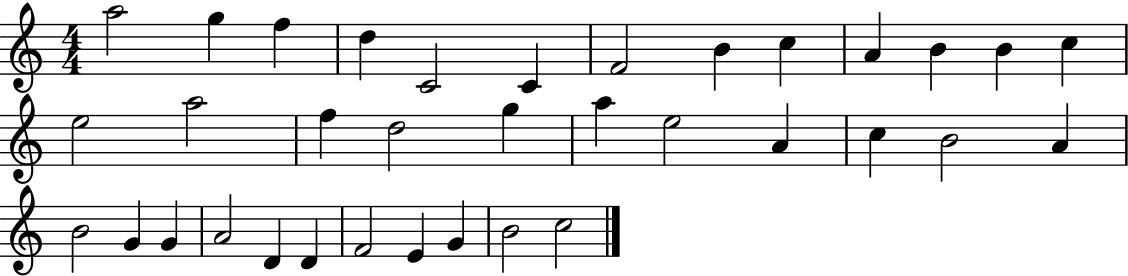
{
  \clef treble
  \numericTimeSignature
  \time 4/4
  \key c \major
  a''2 g''4 f''4 | d''4 c'2 c'4 | f'2 b'4 c''4 | a'4 b'4 b'4 c''4 | \break e''2 a''2 | f''4 d''2 g''4 | a''4 e''2 a'4 | c''4 b'2 a'4 | \break b'2 g'4 g'4 | a'2 d'4 d'4 | f'2 e'4 g'4 | b'2 c''2 | \break \bar "|."
}